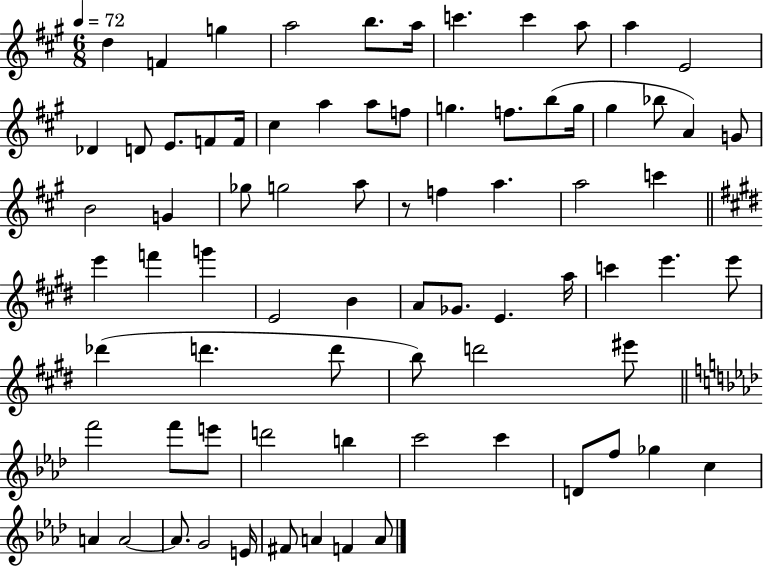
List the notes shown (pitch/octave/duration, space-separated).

D5/q F4/q G5/q A5/h B5/e. A5/s C6/q. C6/q A5/e A5/q E4/h Db4/q D4/e E4/e. F4/e F4/s C#5/q A5/q A5/e F5/e G5/q. F5/e. B5/e G5/s G#5/q Bb5/e A4/q G4/e B4/h G4/q Gb5/e G5/h A5/e R/e F5/q A5/q. A5/h C6/q E6/q F6/q G6/q E4/h B4/q A4/e Gb4/e. E4/q. A5/s C6/q E6/q. E6/e Db6/q D6/q. D6/e B5/e D6/h E#6/e F6/h F6/e E6/e D6/h B5/q C6/h C6/q D4/e F5/e Gb5/q C5/q A4/q A4/h A4/e. G4/h E4/s F#4/e A4/q F4/q A4/e